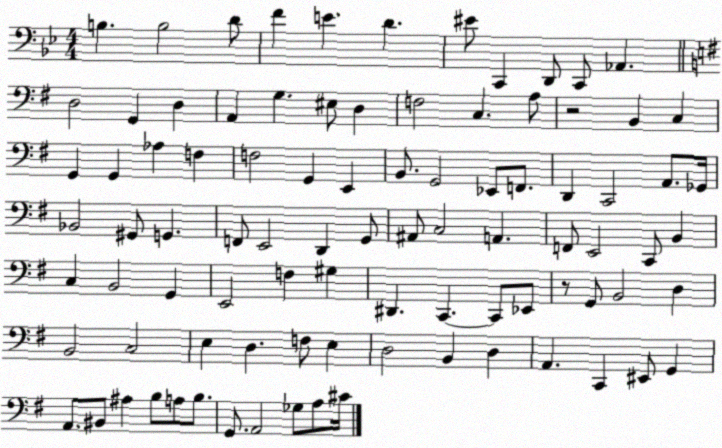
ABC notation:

X:1
T:
M:4/4
L:1/8
K:Bb clef=bass
=B,3 =B,4 D | F2 =E3 D3 | ^E C,,2 D,, C,, _A,,3 ||
K:G clef=bass
D,4 G,,2 D,2 | A,,2 G,3 ^E, D,2 | =F,4 C,3 A, | z4 B,,2 C,2 |
G,,2 G,,2 _A,2 =F,2 | =F,4 G,,2 E,,2 | B,,3/2 G,,4 _E,, =F,,3/2 | D,,2 C,,4 A,,3/2 _G,,/2 |
_B,,4 ^G,, =G,,3 | =F,, E,,4 D,,2 G,, | ^A,, C,4 =A,,3 | =F,, E,,4 C,, B,,2 |
C,2 B,,4 G,,2 | E,,4 =F,2 ^G,2 | ^D,,3 C,,3- C,, _E,, | z G,, B,,4 D,2 |
B,,4 C,4 | E,2 D,3 =F, E,2 | D,4 B,,2 D,2 | A,,3 C,,2 ^E,, G,,2 |
A,,3/2 ^B,, ^A,2 =B, =A, =B,3/2 | G,,3/2 A,,4 _G, A, ^C/2 |]